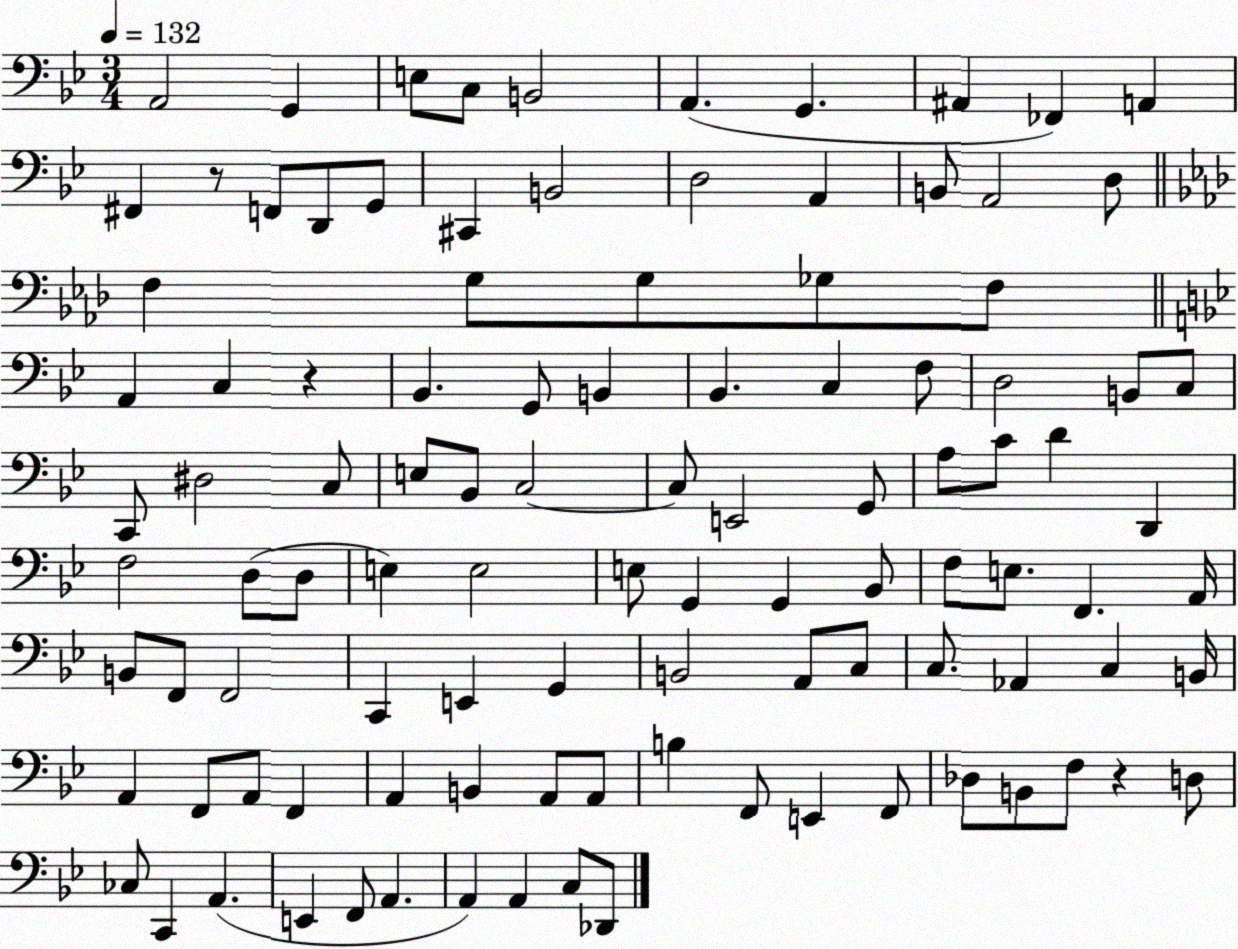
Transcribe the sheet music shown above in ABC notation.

X:1
T:
M:3/4
L:1/8
Q:1/4=132
K:Bb clef=bass
A,,4 G,,2 | =E, C, =B,,4 | (A,,3 G,,3 | ^A,,2 _F,,2) =A,,2 |
^F,,2 z =F,, D,, G,, | ^C,,2 =B,,4 | D,4 A,,2 | =B,, A,,4 D, ||
K:Ab clef=bass
F,2 G, G, _G, F, ||
K:Bb clef=bass
A,,2 C,2 z2 | B,,3 G,, =B,,2 | B,,3 C,2 F, | D,4 =B,, C, |
C,, ^D,4 C, | =E, B,, C,4- | C, =E,,4 G,, | A, C D2 D,,2 |
F,4 (D, D, | =E,2) =E,4 | =E, G,,2 G,,2 B,, | F, =E,3/2 F,,3 A,,/2 |
=B,, F,, F,,4 | C,,2 =E,,2 G,,2 | =B,,4 A,, C, | C,3/2 _A,,2 C,2 =B,,/2 |
A,,2 F,, A,, F,,2 | A,,2 =B,,2 A,, A,, | =B,2 F,, =E,,2 F,, | _D, =B,, F, z2 =D, |
_C, =C,,2 (A,,3 | =E,,2 F,, A,,3 | A,,2) A,,2 C, _D,, |]